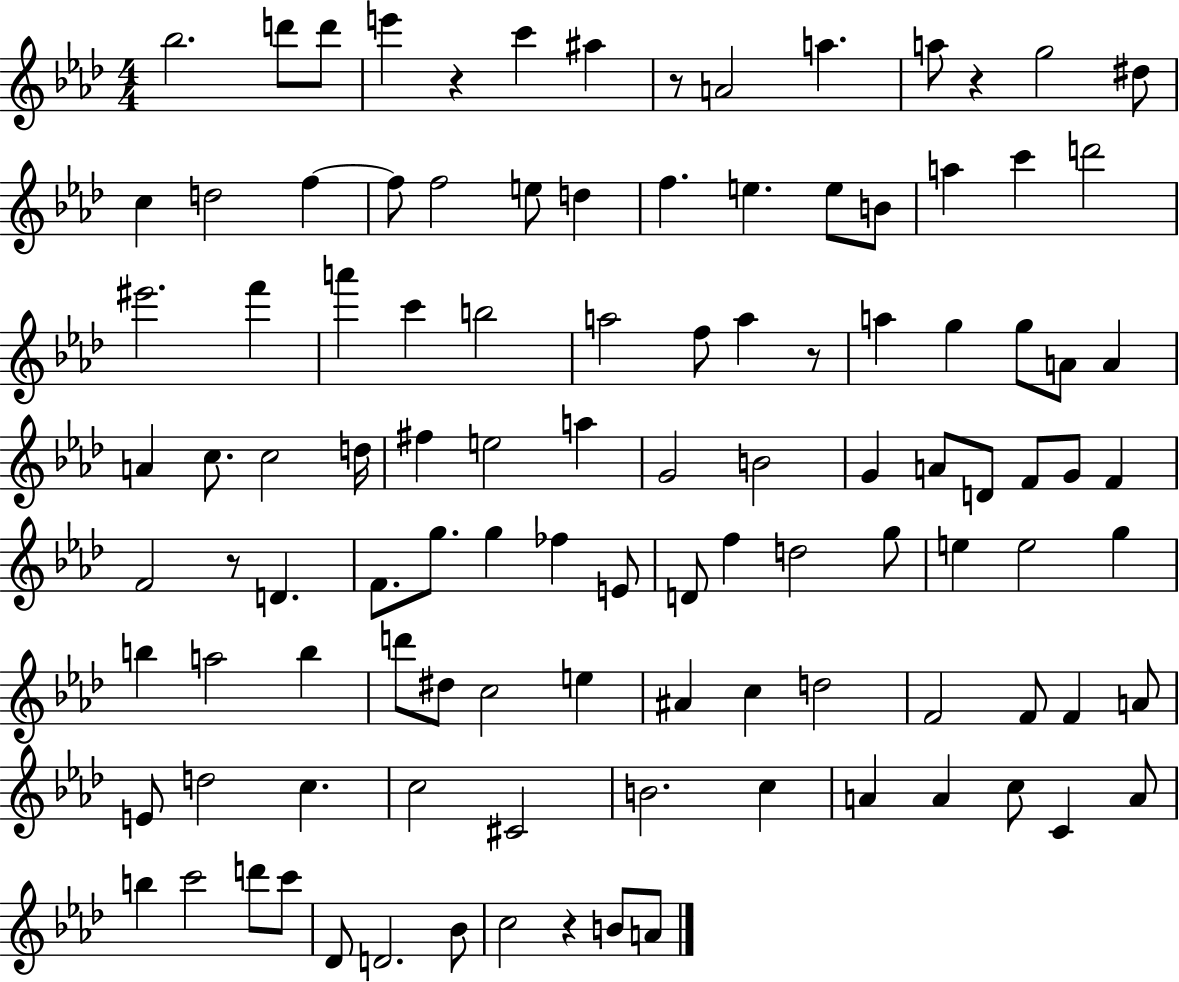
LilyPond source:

{
  \clef treble
  \numericTimeSignature
  \time 4/4
  \key aes \major
  bes''2. d'''8 d'''8 | e'''4 r4 c'''4 ais''4 | r8 a'2 a''4. | a''8 r4 g''2 dis''8 | \break c''4 d''2 f''4~ | f''8 f''2 e''8 d''4 | f''4. e''4. e''8 b'8 | a''4 c'''4 d'''2 | \break eis'''2. f'''4 | a'''4 c'''4 b''2 | a''2 f''8 a''4 r8 | a''4 g''4 g''8 a'8 a'4 | \break a'4 c''8. c''2 d''16 | fis''4 e''2 a''4 | g'2 b'2 | g'4 a'8 d'8 f'8 g'8 f'4 | \break f'2 r8 d'4. | f'8. g''8. g''4 fes''4 e'8 | d'8 f''4 d''2 g''8 | e''4 e''2 g''4 | \break b''4 a''2 b''4 | d'''8 dis''8 c''2 e''4 | ais'4 c''4 d''2 | f'2 f'8 f'4 a'8 | \break e'8 d''2 c''4. | c''2 cis'2 | b'2. c''4 | a'4 a'4 c''8 c'4 a'8 | \break b''4 c'''2 d'''8 c'''8 | des'8 d'2. bes'8 | c''2 r4 b'8 a'8 | \bar "|."
}